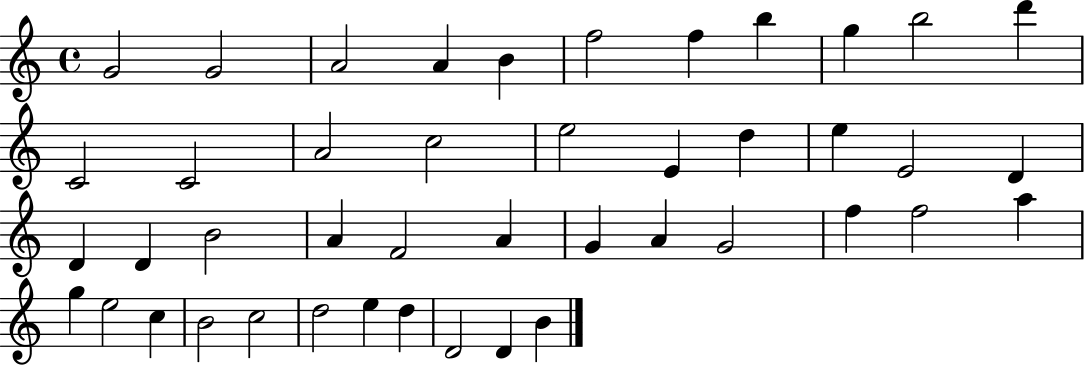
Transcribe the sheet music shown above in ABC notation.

X:1
T:
M:C
L:1/8
K:C
G4 G4 | A4 A2 B2 | f4 f2 b2 | g2 b4 d'2 |
C4 C4 | A4 c4 | e4 E2 d2 | e2 E4 D2 |
D2 D2 B4 | A2 F4 A2 | G2 A2 G4 | f2 f4 a2 |
g2 e4 c2 | B4 c4 | d4 e2 d2 | D4 D2 B2 |]